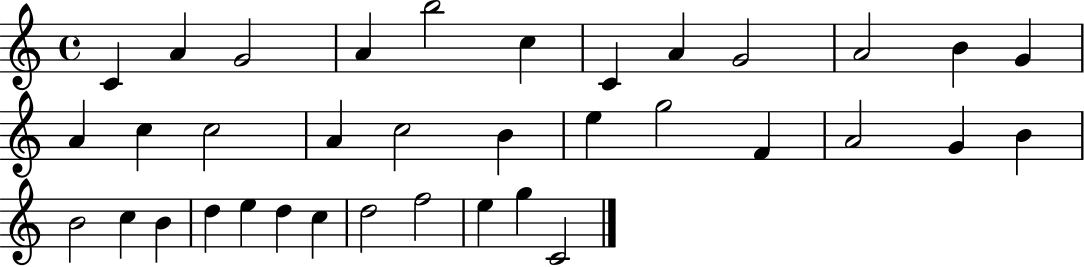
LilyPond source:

{
  \clef treble
  \time 4/4
  \defaultTimeSignature
  \key c \major
  c'4 a'4 g'2 | a'4 b''2 c''4 | c'4 a'4 g'2 | a'2 b'4 g'4 | \break a'4 c''4 c''2 | a'4 c''2 b'4 | e''4 g''2 f'4 | a'2 g'4 b'4 | \break b'2 c''4 b'4 | d''4 e''4 d''4 c''4 | d''2 f''2 | e''4 g''4 c'2 | \break \bar "|."
}